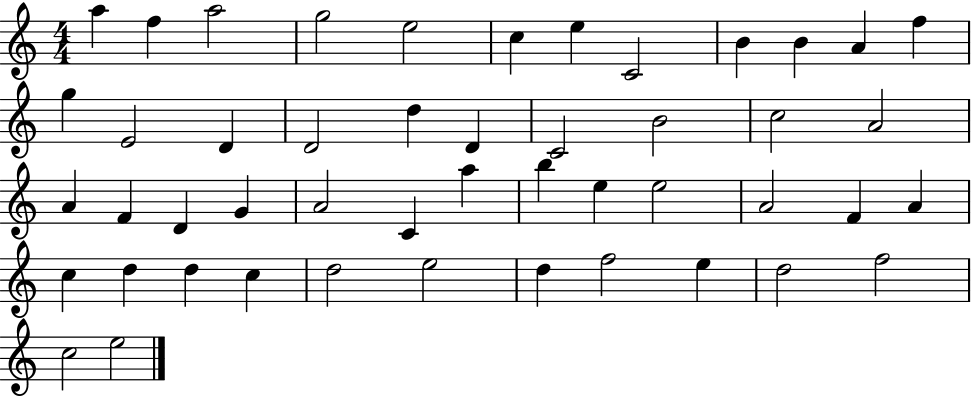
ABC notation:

X:1
T:
M:4/4
L:1/8
K:C
a2 f2 a4 | g4 e4 | c2 e2 C4 | B2 B2 A2 f2 |
g2 E4 D2 | D4 d2 D2 | C4 B4 | c4 A4 |
A2 F2 D2 G2 | A4 C2 a2 | b2 e2 e4 | A4 F2 A2 |
c2 d2 d2 c2 | d4 e4 | d2 f4 e2 | d4 f4 |
c4 e4 |]